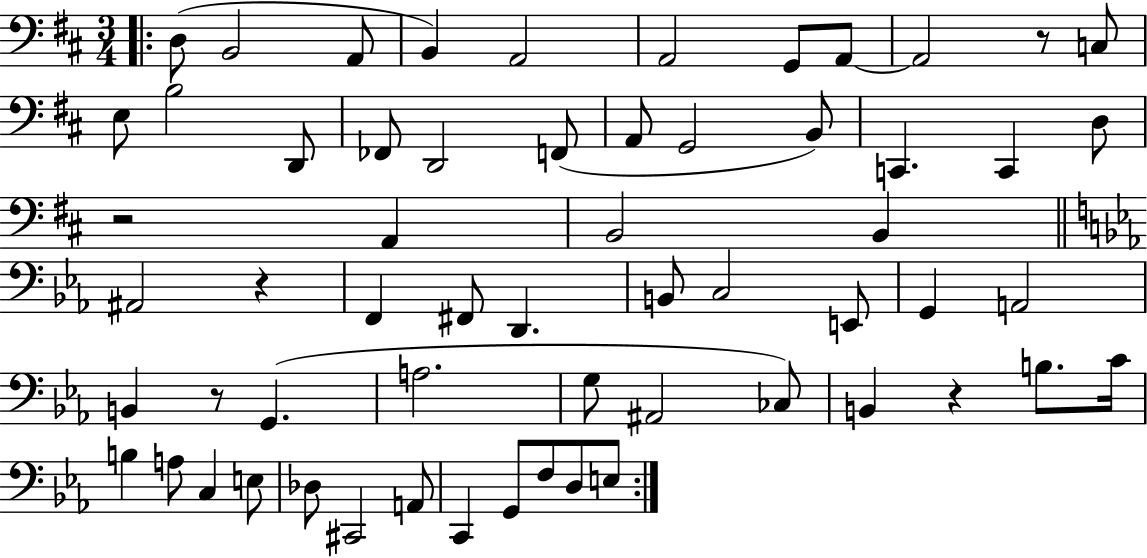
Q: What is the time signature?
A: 3/4